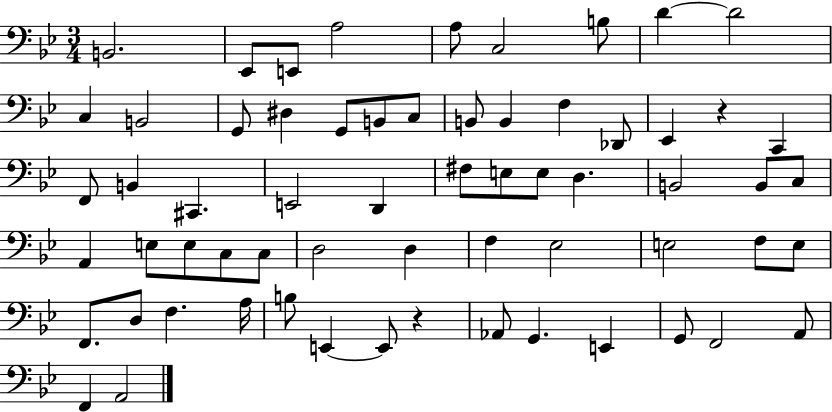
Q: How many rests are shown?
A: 2